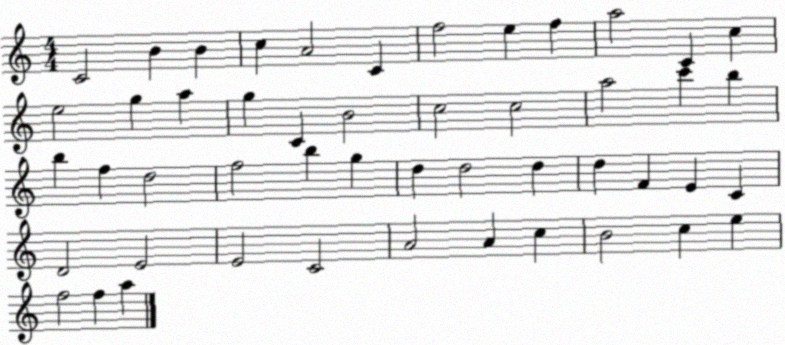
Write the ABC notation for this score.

X:1
T:
M:4/4
L:1/8
K:C
C4 B2 B2 | c2 A4 C2 | f4 e2 f2 | a4 C2 c2 |
e4 g2 a2 | g2 C2 B4 | c4 c4 | a4 c'2 b2 |
b2 f2 d4 | f4 b2 g2 | d2 d4 d2 | d2 F2 E2 C2 |
D4 E4 | E4 C4 | A4 A2 c2 | B4 c2 e2 |
f4 f2 a2 |]